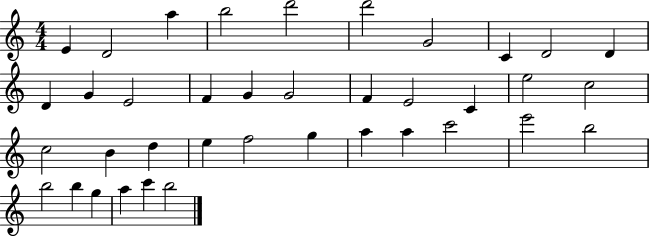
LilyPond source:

{
  \clef treble
  \numericTimeSignature
  \time 4/4
  \key c \major
  e'4 d'2 a''4 | b''2 d'''2 | d'''2 g'2 | c'4 d'2 d'4 | \break d'4 g'4 e'2 | f'4 g'4 g'2 | f'4 e'2 c'4 | e''2 c''2 | \break c''2 b'4 d''4 | e''4 f''2 g''4 | a''4 a''4 c'''2 | e'''2 b''2 | \break b''2 b''4 g''4 | a''4 c'''4 b''2 | \bar "|."
}